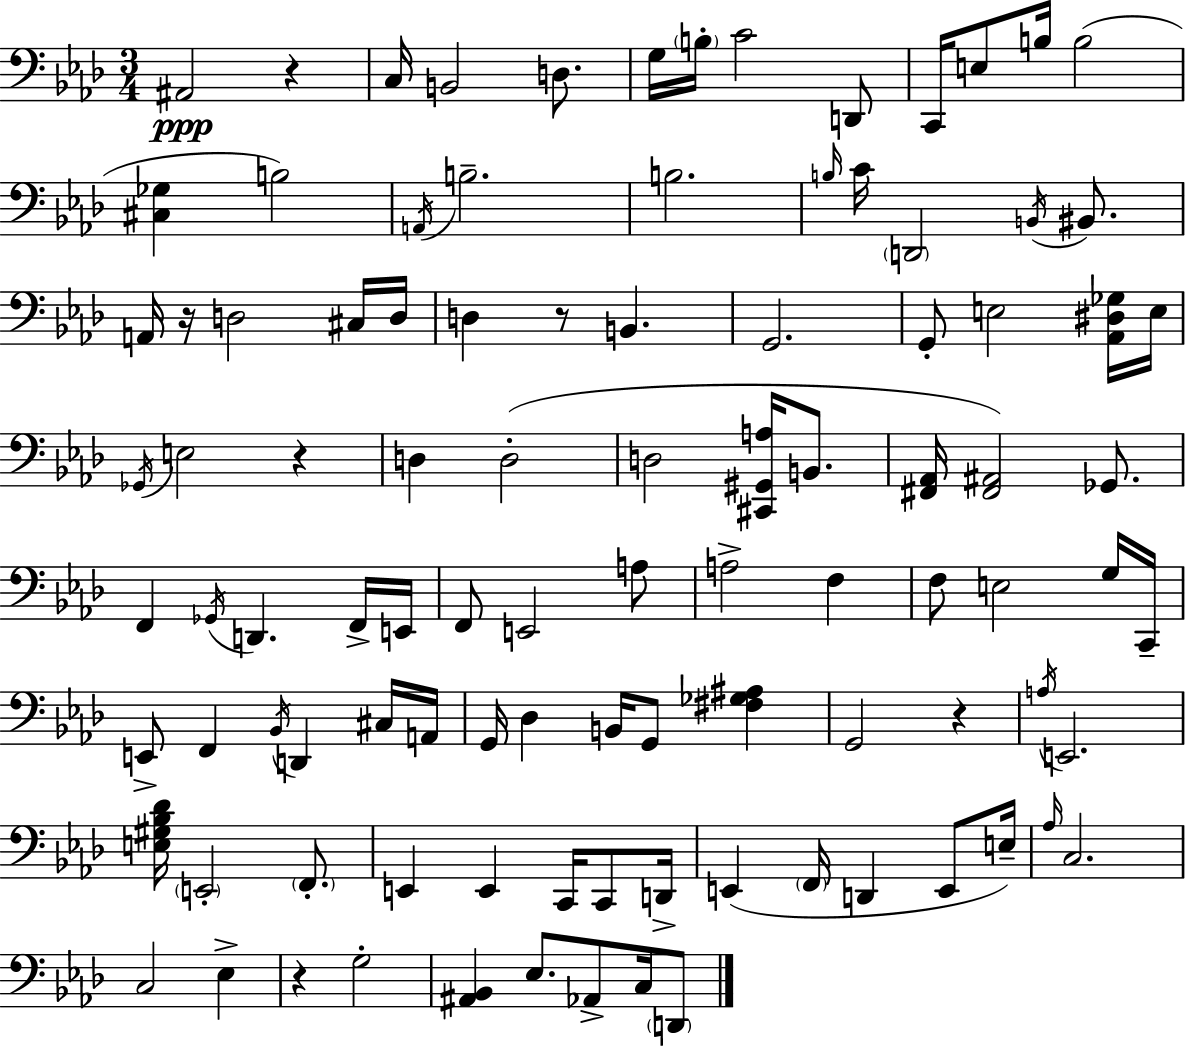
{
  \clef bass
  \numericTimeSignature
  \time 3/4
  \key aes \major
  ais,2\ppp r4 | c16 b,2 d8. | g16 \parenthesize b16-. c'2 d,8 | c,16 e8 b16 b2( | \break <cis ges>4 b2) | \acciaccatura { a,16 } b2.-- | b2. | \grace { b16 } c'16 \parenthesize d,2 \acciaccatura { b,16 } bis,8. | \break a,16 r16 d2 cis16 d16 | d4 r8 b,4. | g,2. | g,8-. e2 <aes, dis ges>16 e16 | \break \acciaccatura { ges,16 } e2 r4 | d4 d2-.( | d2 <cis, gis, a>16 b,8. | <fis, aes,>16 <fis, ais,>2) ges,8. | \break f,4 \acciaccatura { ges,16 } d,4. f,16-> e,16 | f,8 e,2 a8 | a2-> f4 | f8 e2 g16 c,16-- | \break e,8-> f,4 \acciaccatura { bes,16 } d,4 cis16 a,16 | g,16 des4 b,16 g,8 <fis ges ais>4 | g,2 r4 | \acciaccatura { a16 } e,2. | \break <e gis bes des'>16 \parenthesize e,2-. \parenthesize f,8.-. | e,4 e,4 c,16 c,8 d,16-> | e,4( \parenthesize f,16 d,4 e,8 e16--) | \grace { aes16 } c2. | \break c2 ees4-> | r4 g2-. | <ais, bes,>4 ees8. aes,8-> c16 \parenthesize d,8 | \bar "|."
}